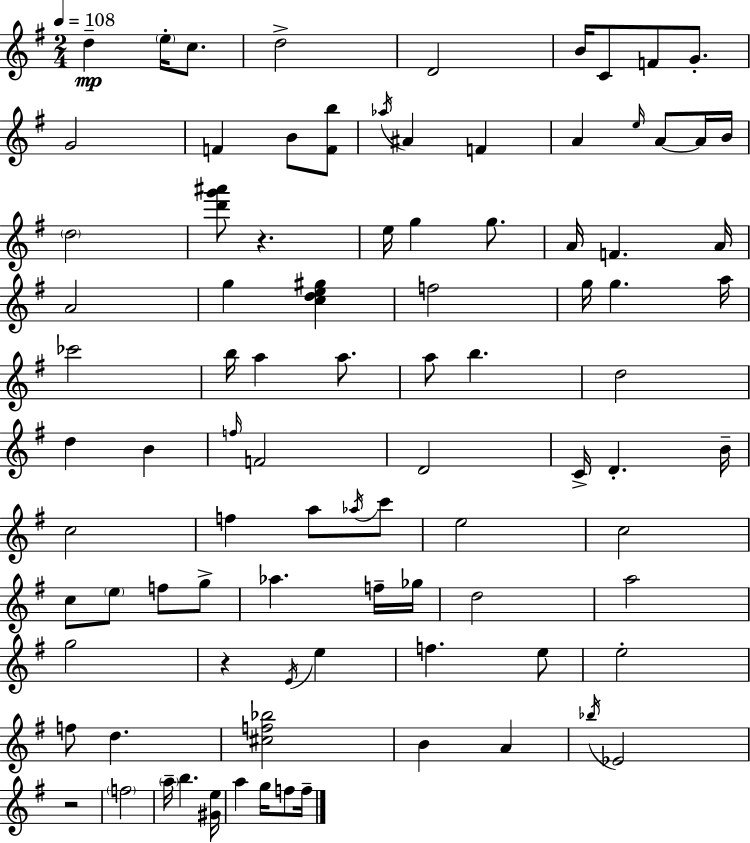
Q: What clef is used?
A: treble